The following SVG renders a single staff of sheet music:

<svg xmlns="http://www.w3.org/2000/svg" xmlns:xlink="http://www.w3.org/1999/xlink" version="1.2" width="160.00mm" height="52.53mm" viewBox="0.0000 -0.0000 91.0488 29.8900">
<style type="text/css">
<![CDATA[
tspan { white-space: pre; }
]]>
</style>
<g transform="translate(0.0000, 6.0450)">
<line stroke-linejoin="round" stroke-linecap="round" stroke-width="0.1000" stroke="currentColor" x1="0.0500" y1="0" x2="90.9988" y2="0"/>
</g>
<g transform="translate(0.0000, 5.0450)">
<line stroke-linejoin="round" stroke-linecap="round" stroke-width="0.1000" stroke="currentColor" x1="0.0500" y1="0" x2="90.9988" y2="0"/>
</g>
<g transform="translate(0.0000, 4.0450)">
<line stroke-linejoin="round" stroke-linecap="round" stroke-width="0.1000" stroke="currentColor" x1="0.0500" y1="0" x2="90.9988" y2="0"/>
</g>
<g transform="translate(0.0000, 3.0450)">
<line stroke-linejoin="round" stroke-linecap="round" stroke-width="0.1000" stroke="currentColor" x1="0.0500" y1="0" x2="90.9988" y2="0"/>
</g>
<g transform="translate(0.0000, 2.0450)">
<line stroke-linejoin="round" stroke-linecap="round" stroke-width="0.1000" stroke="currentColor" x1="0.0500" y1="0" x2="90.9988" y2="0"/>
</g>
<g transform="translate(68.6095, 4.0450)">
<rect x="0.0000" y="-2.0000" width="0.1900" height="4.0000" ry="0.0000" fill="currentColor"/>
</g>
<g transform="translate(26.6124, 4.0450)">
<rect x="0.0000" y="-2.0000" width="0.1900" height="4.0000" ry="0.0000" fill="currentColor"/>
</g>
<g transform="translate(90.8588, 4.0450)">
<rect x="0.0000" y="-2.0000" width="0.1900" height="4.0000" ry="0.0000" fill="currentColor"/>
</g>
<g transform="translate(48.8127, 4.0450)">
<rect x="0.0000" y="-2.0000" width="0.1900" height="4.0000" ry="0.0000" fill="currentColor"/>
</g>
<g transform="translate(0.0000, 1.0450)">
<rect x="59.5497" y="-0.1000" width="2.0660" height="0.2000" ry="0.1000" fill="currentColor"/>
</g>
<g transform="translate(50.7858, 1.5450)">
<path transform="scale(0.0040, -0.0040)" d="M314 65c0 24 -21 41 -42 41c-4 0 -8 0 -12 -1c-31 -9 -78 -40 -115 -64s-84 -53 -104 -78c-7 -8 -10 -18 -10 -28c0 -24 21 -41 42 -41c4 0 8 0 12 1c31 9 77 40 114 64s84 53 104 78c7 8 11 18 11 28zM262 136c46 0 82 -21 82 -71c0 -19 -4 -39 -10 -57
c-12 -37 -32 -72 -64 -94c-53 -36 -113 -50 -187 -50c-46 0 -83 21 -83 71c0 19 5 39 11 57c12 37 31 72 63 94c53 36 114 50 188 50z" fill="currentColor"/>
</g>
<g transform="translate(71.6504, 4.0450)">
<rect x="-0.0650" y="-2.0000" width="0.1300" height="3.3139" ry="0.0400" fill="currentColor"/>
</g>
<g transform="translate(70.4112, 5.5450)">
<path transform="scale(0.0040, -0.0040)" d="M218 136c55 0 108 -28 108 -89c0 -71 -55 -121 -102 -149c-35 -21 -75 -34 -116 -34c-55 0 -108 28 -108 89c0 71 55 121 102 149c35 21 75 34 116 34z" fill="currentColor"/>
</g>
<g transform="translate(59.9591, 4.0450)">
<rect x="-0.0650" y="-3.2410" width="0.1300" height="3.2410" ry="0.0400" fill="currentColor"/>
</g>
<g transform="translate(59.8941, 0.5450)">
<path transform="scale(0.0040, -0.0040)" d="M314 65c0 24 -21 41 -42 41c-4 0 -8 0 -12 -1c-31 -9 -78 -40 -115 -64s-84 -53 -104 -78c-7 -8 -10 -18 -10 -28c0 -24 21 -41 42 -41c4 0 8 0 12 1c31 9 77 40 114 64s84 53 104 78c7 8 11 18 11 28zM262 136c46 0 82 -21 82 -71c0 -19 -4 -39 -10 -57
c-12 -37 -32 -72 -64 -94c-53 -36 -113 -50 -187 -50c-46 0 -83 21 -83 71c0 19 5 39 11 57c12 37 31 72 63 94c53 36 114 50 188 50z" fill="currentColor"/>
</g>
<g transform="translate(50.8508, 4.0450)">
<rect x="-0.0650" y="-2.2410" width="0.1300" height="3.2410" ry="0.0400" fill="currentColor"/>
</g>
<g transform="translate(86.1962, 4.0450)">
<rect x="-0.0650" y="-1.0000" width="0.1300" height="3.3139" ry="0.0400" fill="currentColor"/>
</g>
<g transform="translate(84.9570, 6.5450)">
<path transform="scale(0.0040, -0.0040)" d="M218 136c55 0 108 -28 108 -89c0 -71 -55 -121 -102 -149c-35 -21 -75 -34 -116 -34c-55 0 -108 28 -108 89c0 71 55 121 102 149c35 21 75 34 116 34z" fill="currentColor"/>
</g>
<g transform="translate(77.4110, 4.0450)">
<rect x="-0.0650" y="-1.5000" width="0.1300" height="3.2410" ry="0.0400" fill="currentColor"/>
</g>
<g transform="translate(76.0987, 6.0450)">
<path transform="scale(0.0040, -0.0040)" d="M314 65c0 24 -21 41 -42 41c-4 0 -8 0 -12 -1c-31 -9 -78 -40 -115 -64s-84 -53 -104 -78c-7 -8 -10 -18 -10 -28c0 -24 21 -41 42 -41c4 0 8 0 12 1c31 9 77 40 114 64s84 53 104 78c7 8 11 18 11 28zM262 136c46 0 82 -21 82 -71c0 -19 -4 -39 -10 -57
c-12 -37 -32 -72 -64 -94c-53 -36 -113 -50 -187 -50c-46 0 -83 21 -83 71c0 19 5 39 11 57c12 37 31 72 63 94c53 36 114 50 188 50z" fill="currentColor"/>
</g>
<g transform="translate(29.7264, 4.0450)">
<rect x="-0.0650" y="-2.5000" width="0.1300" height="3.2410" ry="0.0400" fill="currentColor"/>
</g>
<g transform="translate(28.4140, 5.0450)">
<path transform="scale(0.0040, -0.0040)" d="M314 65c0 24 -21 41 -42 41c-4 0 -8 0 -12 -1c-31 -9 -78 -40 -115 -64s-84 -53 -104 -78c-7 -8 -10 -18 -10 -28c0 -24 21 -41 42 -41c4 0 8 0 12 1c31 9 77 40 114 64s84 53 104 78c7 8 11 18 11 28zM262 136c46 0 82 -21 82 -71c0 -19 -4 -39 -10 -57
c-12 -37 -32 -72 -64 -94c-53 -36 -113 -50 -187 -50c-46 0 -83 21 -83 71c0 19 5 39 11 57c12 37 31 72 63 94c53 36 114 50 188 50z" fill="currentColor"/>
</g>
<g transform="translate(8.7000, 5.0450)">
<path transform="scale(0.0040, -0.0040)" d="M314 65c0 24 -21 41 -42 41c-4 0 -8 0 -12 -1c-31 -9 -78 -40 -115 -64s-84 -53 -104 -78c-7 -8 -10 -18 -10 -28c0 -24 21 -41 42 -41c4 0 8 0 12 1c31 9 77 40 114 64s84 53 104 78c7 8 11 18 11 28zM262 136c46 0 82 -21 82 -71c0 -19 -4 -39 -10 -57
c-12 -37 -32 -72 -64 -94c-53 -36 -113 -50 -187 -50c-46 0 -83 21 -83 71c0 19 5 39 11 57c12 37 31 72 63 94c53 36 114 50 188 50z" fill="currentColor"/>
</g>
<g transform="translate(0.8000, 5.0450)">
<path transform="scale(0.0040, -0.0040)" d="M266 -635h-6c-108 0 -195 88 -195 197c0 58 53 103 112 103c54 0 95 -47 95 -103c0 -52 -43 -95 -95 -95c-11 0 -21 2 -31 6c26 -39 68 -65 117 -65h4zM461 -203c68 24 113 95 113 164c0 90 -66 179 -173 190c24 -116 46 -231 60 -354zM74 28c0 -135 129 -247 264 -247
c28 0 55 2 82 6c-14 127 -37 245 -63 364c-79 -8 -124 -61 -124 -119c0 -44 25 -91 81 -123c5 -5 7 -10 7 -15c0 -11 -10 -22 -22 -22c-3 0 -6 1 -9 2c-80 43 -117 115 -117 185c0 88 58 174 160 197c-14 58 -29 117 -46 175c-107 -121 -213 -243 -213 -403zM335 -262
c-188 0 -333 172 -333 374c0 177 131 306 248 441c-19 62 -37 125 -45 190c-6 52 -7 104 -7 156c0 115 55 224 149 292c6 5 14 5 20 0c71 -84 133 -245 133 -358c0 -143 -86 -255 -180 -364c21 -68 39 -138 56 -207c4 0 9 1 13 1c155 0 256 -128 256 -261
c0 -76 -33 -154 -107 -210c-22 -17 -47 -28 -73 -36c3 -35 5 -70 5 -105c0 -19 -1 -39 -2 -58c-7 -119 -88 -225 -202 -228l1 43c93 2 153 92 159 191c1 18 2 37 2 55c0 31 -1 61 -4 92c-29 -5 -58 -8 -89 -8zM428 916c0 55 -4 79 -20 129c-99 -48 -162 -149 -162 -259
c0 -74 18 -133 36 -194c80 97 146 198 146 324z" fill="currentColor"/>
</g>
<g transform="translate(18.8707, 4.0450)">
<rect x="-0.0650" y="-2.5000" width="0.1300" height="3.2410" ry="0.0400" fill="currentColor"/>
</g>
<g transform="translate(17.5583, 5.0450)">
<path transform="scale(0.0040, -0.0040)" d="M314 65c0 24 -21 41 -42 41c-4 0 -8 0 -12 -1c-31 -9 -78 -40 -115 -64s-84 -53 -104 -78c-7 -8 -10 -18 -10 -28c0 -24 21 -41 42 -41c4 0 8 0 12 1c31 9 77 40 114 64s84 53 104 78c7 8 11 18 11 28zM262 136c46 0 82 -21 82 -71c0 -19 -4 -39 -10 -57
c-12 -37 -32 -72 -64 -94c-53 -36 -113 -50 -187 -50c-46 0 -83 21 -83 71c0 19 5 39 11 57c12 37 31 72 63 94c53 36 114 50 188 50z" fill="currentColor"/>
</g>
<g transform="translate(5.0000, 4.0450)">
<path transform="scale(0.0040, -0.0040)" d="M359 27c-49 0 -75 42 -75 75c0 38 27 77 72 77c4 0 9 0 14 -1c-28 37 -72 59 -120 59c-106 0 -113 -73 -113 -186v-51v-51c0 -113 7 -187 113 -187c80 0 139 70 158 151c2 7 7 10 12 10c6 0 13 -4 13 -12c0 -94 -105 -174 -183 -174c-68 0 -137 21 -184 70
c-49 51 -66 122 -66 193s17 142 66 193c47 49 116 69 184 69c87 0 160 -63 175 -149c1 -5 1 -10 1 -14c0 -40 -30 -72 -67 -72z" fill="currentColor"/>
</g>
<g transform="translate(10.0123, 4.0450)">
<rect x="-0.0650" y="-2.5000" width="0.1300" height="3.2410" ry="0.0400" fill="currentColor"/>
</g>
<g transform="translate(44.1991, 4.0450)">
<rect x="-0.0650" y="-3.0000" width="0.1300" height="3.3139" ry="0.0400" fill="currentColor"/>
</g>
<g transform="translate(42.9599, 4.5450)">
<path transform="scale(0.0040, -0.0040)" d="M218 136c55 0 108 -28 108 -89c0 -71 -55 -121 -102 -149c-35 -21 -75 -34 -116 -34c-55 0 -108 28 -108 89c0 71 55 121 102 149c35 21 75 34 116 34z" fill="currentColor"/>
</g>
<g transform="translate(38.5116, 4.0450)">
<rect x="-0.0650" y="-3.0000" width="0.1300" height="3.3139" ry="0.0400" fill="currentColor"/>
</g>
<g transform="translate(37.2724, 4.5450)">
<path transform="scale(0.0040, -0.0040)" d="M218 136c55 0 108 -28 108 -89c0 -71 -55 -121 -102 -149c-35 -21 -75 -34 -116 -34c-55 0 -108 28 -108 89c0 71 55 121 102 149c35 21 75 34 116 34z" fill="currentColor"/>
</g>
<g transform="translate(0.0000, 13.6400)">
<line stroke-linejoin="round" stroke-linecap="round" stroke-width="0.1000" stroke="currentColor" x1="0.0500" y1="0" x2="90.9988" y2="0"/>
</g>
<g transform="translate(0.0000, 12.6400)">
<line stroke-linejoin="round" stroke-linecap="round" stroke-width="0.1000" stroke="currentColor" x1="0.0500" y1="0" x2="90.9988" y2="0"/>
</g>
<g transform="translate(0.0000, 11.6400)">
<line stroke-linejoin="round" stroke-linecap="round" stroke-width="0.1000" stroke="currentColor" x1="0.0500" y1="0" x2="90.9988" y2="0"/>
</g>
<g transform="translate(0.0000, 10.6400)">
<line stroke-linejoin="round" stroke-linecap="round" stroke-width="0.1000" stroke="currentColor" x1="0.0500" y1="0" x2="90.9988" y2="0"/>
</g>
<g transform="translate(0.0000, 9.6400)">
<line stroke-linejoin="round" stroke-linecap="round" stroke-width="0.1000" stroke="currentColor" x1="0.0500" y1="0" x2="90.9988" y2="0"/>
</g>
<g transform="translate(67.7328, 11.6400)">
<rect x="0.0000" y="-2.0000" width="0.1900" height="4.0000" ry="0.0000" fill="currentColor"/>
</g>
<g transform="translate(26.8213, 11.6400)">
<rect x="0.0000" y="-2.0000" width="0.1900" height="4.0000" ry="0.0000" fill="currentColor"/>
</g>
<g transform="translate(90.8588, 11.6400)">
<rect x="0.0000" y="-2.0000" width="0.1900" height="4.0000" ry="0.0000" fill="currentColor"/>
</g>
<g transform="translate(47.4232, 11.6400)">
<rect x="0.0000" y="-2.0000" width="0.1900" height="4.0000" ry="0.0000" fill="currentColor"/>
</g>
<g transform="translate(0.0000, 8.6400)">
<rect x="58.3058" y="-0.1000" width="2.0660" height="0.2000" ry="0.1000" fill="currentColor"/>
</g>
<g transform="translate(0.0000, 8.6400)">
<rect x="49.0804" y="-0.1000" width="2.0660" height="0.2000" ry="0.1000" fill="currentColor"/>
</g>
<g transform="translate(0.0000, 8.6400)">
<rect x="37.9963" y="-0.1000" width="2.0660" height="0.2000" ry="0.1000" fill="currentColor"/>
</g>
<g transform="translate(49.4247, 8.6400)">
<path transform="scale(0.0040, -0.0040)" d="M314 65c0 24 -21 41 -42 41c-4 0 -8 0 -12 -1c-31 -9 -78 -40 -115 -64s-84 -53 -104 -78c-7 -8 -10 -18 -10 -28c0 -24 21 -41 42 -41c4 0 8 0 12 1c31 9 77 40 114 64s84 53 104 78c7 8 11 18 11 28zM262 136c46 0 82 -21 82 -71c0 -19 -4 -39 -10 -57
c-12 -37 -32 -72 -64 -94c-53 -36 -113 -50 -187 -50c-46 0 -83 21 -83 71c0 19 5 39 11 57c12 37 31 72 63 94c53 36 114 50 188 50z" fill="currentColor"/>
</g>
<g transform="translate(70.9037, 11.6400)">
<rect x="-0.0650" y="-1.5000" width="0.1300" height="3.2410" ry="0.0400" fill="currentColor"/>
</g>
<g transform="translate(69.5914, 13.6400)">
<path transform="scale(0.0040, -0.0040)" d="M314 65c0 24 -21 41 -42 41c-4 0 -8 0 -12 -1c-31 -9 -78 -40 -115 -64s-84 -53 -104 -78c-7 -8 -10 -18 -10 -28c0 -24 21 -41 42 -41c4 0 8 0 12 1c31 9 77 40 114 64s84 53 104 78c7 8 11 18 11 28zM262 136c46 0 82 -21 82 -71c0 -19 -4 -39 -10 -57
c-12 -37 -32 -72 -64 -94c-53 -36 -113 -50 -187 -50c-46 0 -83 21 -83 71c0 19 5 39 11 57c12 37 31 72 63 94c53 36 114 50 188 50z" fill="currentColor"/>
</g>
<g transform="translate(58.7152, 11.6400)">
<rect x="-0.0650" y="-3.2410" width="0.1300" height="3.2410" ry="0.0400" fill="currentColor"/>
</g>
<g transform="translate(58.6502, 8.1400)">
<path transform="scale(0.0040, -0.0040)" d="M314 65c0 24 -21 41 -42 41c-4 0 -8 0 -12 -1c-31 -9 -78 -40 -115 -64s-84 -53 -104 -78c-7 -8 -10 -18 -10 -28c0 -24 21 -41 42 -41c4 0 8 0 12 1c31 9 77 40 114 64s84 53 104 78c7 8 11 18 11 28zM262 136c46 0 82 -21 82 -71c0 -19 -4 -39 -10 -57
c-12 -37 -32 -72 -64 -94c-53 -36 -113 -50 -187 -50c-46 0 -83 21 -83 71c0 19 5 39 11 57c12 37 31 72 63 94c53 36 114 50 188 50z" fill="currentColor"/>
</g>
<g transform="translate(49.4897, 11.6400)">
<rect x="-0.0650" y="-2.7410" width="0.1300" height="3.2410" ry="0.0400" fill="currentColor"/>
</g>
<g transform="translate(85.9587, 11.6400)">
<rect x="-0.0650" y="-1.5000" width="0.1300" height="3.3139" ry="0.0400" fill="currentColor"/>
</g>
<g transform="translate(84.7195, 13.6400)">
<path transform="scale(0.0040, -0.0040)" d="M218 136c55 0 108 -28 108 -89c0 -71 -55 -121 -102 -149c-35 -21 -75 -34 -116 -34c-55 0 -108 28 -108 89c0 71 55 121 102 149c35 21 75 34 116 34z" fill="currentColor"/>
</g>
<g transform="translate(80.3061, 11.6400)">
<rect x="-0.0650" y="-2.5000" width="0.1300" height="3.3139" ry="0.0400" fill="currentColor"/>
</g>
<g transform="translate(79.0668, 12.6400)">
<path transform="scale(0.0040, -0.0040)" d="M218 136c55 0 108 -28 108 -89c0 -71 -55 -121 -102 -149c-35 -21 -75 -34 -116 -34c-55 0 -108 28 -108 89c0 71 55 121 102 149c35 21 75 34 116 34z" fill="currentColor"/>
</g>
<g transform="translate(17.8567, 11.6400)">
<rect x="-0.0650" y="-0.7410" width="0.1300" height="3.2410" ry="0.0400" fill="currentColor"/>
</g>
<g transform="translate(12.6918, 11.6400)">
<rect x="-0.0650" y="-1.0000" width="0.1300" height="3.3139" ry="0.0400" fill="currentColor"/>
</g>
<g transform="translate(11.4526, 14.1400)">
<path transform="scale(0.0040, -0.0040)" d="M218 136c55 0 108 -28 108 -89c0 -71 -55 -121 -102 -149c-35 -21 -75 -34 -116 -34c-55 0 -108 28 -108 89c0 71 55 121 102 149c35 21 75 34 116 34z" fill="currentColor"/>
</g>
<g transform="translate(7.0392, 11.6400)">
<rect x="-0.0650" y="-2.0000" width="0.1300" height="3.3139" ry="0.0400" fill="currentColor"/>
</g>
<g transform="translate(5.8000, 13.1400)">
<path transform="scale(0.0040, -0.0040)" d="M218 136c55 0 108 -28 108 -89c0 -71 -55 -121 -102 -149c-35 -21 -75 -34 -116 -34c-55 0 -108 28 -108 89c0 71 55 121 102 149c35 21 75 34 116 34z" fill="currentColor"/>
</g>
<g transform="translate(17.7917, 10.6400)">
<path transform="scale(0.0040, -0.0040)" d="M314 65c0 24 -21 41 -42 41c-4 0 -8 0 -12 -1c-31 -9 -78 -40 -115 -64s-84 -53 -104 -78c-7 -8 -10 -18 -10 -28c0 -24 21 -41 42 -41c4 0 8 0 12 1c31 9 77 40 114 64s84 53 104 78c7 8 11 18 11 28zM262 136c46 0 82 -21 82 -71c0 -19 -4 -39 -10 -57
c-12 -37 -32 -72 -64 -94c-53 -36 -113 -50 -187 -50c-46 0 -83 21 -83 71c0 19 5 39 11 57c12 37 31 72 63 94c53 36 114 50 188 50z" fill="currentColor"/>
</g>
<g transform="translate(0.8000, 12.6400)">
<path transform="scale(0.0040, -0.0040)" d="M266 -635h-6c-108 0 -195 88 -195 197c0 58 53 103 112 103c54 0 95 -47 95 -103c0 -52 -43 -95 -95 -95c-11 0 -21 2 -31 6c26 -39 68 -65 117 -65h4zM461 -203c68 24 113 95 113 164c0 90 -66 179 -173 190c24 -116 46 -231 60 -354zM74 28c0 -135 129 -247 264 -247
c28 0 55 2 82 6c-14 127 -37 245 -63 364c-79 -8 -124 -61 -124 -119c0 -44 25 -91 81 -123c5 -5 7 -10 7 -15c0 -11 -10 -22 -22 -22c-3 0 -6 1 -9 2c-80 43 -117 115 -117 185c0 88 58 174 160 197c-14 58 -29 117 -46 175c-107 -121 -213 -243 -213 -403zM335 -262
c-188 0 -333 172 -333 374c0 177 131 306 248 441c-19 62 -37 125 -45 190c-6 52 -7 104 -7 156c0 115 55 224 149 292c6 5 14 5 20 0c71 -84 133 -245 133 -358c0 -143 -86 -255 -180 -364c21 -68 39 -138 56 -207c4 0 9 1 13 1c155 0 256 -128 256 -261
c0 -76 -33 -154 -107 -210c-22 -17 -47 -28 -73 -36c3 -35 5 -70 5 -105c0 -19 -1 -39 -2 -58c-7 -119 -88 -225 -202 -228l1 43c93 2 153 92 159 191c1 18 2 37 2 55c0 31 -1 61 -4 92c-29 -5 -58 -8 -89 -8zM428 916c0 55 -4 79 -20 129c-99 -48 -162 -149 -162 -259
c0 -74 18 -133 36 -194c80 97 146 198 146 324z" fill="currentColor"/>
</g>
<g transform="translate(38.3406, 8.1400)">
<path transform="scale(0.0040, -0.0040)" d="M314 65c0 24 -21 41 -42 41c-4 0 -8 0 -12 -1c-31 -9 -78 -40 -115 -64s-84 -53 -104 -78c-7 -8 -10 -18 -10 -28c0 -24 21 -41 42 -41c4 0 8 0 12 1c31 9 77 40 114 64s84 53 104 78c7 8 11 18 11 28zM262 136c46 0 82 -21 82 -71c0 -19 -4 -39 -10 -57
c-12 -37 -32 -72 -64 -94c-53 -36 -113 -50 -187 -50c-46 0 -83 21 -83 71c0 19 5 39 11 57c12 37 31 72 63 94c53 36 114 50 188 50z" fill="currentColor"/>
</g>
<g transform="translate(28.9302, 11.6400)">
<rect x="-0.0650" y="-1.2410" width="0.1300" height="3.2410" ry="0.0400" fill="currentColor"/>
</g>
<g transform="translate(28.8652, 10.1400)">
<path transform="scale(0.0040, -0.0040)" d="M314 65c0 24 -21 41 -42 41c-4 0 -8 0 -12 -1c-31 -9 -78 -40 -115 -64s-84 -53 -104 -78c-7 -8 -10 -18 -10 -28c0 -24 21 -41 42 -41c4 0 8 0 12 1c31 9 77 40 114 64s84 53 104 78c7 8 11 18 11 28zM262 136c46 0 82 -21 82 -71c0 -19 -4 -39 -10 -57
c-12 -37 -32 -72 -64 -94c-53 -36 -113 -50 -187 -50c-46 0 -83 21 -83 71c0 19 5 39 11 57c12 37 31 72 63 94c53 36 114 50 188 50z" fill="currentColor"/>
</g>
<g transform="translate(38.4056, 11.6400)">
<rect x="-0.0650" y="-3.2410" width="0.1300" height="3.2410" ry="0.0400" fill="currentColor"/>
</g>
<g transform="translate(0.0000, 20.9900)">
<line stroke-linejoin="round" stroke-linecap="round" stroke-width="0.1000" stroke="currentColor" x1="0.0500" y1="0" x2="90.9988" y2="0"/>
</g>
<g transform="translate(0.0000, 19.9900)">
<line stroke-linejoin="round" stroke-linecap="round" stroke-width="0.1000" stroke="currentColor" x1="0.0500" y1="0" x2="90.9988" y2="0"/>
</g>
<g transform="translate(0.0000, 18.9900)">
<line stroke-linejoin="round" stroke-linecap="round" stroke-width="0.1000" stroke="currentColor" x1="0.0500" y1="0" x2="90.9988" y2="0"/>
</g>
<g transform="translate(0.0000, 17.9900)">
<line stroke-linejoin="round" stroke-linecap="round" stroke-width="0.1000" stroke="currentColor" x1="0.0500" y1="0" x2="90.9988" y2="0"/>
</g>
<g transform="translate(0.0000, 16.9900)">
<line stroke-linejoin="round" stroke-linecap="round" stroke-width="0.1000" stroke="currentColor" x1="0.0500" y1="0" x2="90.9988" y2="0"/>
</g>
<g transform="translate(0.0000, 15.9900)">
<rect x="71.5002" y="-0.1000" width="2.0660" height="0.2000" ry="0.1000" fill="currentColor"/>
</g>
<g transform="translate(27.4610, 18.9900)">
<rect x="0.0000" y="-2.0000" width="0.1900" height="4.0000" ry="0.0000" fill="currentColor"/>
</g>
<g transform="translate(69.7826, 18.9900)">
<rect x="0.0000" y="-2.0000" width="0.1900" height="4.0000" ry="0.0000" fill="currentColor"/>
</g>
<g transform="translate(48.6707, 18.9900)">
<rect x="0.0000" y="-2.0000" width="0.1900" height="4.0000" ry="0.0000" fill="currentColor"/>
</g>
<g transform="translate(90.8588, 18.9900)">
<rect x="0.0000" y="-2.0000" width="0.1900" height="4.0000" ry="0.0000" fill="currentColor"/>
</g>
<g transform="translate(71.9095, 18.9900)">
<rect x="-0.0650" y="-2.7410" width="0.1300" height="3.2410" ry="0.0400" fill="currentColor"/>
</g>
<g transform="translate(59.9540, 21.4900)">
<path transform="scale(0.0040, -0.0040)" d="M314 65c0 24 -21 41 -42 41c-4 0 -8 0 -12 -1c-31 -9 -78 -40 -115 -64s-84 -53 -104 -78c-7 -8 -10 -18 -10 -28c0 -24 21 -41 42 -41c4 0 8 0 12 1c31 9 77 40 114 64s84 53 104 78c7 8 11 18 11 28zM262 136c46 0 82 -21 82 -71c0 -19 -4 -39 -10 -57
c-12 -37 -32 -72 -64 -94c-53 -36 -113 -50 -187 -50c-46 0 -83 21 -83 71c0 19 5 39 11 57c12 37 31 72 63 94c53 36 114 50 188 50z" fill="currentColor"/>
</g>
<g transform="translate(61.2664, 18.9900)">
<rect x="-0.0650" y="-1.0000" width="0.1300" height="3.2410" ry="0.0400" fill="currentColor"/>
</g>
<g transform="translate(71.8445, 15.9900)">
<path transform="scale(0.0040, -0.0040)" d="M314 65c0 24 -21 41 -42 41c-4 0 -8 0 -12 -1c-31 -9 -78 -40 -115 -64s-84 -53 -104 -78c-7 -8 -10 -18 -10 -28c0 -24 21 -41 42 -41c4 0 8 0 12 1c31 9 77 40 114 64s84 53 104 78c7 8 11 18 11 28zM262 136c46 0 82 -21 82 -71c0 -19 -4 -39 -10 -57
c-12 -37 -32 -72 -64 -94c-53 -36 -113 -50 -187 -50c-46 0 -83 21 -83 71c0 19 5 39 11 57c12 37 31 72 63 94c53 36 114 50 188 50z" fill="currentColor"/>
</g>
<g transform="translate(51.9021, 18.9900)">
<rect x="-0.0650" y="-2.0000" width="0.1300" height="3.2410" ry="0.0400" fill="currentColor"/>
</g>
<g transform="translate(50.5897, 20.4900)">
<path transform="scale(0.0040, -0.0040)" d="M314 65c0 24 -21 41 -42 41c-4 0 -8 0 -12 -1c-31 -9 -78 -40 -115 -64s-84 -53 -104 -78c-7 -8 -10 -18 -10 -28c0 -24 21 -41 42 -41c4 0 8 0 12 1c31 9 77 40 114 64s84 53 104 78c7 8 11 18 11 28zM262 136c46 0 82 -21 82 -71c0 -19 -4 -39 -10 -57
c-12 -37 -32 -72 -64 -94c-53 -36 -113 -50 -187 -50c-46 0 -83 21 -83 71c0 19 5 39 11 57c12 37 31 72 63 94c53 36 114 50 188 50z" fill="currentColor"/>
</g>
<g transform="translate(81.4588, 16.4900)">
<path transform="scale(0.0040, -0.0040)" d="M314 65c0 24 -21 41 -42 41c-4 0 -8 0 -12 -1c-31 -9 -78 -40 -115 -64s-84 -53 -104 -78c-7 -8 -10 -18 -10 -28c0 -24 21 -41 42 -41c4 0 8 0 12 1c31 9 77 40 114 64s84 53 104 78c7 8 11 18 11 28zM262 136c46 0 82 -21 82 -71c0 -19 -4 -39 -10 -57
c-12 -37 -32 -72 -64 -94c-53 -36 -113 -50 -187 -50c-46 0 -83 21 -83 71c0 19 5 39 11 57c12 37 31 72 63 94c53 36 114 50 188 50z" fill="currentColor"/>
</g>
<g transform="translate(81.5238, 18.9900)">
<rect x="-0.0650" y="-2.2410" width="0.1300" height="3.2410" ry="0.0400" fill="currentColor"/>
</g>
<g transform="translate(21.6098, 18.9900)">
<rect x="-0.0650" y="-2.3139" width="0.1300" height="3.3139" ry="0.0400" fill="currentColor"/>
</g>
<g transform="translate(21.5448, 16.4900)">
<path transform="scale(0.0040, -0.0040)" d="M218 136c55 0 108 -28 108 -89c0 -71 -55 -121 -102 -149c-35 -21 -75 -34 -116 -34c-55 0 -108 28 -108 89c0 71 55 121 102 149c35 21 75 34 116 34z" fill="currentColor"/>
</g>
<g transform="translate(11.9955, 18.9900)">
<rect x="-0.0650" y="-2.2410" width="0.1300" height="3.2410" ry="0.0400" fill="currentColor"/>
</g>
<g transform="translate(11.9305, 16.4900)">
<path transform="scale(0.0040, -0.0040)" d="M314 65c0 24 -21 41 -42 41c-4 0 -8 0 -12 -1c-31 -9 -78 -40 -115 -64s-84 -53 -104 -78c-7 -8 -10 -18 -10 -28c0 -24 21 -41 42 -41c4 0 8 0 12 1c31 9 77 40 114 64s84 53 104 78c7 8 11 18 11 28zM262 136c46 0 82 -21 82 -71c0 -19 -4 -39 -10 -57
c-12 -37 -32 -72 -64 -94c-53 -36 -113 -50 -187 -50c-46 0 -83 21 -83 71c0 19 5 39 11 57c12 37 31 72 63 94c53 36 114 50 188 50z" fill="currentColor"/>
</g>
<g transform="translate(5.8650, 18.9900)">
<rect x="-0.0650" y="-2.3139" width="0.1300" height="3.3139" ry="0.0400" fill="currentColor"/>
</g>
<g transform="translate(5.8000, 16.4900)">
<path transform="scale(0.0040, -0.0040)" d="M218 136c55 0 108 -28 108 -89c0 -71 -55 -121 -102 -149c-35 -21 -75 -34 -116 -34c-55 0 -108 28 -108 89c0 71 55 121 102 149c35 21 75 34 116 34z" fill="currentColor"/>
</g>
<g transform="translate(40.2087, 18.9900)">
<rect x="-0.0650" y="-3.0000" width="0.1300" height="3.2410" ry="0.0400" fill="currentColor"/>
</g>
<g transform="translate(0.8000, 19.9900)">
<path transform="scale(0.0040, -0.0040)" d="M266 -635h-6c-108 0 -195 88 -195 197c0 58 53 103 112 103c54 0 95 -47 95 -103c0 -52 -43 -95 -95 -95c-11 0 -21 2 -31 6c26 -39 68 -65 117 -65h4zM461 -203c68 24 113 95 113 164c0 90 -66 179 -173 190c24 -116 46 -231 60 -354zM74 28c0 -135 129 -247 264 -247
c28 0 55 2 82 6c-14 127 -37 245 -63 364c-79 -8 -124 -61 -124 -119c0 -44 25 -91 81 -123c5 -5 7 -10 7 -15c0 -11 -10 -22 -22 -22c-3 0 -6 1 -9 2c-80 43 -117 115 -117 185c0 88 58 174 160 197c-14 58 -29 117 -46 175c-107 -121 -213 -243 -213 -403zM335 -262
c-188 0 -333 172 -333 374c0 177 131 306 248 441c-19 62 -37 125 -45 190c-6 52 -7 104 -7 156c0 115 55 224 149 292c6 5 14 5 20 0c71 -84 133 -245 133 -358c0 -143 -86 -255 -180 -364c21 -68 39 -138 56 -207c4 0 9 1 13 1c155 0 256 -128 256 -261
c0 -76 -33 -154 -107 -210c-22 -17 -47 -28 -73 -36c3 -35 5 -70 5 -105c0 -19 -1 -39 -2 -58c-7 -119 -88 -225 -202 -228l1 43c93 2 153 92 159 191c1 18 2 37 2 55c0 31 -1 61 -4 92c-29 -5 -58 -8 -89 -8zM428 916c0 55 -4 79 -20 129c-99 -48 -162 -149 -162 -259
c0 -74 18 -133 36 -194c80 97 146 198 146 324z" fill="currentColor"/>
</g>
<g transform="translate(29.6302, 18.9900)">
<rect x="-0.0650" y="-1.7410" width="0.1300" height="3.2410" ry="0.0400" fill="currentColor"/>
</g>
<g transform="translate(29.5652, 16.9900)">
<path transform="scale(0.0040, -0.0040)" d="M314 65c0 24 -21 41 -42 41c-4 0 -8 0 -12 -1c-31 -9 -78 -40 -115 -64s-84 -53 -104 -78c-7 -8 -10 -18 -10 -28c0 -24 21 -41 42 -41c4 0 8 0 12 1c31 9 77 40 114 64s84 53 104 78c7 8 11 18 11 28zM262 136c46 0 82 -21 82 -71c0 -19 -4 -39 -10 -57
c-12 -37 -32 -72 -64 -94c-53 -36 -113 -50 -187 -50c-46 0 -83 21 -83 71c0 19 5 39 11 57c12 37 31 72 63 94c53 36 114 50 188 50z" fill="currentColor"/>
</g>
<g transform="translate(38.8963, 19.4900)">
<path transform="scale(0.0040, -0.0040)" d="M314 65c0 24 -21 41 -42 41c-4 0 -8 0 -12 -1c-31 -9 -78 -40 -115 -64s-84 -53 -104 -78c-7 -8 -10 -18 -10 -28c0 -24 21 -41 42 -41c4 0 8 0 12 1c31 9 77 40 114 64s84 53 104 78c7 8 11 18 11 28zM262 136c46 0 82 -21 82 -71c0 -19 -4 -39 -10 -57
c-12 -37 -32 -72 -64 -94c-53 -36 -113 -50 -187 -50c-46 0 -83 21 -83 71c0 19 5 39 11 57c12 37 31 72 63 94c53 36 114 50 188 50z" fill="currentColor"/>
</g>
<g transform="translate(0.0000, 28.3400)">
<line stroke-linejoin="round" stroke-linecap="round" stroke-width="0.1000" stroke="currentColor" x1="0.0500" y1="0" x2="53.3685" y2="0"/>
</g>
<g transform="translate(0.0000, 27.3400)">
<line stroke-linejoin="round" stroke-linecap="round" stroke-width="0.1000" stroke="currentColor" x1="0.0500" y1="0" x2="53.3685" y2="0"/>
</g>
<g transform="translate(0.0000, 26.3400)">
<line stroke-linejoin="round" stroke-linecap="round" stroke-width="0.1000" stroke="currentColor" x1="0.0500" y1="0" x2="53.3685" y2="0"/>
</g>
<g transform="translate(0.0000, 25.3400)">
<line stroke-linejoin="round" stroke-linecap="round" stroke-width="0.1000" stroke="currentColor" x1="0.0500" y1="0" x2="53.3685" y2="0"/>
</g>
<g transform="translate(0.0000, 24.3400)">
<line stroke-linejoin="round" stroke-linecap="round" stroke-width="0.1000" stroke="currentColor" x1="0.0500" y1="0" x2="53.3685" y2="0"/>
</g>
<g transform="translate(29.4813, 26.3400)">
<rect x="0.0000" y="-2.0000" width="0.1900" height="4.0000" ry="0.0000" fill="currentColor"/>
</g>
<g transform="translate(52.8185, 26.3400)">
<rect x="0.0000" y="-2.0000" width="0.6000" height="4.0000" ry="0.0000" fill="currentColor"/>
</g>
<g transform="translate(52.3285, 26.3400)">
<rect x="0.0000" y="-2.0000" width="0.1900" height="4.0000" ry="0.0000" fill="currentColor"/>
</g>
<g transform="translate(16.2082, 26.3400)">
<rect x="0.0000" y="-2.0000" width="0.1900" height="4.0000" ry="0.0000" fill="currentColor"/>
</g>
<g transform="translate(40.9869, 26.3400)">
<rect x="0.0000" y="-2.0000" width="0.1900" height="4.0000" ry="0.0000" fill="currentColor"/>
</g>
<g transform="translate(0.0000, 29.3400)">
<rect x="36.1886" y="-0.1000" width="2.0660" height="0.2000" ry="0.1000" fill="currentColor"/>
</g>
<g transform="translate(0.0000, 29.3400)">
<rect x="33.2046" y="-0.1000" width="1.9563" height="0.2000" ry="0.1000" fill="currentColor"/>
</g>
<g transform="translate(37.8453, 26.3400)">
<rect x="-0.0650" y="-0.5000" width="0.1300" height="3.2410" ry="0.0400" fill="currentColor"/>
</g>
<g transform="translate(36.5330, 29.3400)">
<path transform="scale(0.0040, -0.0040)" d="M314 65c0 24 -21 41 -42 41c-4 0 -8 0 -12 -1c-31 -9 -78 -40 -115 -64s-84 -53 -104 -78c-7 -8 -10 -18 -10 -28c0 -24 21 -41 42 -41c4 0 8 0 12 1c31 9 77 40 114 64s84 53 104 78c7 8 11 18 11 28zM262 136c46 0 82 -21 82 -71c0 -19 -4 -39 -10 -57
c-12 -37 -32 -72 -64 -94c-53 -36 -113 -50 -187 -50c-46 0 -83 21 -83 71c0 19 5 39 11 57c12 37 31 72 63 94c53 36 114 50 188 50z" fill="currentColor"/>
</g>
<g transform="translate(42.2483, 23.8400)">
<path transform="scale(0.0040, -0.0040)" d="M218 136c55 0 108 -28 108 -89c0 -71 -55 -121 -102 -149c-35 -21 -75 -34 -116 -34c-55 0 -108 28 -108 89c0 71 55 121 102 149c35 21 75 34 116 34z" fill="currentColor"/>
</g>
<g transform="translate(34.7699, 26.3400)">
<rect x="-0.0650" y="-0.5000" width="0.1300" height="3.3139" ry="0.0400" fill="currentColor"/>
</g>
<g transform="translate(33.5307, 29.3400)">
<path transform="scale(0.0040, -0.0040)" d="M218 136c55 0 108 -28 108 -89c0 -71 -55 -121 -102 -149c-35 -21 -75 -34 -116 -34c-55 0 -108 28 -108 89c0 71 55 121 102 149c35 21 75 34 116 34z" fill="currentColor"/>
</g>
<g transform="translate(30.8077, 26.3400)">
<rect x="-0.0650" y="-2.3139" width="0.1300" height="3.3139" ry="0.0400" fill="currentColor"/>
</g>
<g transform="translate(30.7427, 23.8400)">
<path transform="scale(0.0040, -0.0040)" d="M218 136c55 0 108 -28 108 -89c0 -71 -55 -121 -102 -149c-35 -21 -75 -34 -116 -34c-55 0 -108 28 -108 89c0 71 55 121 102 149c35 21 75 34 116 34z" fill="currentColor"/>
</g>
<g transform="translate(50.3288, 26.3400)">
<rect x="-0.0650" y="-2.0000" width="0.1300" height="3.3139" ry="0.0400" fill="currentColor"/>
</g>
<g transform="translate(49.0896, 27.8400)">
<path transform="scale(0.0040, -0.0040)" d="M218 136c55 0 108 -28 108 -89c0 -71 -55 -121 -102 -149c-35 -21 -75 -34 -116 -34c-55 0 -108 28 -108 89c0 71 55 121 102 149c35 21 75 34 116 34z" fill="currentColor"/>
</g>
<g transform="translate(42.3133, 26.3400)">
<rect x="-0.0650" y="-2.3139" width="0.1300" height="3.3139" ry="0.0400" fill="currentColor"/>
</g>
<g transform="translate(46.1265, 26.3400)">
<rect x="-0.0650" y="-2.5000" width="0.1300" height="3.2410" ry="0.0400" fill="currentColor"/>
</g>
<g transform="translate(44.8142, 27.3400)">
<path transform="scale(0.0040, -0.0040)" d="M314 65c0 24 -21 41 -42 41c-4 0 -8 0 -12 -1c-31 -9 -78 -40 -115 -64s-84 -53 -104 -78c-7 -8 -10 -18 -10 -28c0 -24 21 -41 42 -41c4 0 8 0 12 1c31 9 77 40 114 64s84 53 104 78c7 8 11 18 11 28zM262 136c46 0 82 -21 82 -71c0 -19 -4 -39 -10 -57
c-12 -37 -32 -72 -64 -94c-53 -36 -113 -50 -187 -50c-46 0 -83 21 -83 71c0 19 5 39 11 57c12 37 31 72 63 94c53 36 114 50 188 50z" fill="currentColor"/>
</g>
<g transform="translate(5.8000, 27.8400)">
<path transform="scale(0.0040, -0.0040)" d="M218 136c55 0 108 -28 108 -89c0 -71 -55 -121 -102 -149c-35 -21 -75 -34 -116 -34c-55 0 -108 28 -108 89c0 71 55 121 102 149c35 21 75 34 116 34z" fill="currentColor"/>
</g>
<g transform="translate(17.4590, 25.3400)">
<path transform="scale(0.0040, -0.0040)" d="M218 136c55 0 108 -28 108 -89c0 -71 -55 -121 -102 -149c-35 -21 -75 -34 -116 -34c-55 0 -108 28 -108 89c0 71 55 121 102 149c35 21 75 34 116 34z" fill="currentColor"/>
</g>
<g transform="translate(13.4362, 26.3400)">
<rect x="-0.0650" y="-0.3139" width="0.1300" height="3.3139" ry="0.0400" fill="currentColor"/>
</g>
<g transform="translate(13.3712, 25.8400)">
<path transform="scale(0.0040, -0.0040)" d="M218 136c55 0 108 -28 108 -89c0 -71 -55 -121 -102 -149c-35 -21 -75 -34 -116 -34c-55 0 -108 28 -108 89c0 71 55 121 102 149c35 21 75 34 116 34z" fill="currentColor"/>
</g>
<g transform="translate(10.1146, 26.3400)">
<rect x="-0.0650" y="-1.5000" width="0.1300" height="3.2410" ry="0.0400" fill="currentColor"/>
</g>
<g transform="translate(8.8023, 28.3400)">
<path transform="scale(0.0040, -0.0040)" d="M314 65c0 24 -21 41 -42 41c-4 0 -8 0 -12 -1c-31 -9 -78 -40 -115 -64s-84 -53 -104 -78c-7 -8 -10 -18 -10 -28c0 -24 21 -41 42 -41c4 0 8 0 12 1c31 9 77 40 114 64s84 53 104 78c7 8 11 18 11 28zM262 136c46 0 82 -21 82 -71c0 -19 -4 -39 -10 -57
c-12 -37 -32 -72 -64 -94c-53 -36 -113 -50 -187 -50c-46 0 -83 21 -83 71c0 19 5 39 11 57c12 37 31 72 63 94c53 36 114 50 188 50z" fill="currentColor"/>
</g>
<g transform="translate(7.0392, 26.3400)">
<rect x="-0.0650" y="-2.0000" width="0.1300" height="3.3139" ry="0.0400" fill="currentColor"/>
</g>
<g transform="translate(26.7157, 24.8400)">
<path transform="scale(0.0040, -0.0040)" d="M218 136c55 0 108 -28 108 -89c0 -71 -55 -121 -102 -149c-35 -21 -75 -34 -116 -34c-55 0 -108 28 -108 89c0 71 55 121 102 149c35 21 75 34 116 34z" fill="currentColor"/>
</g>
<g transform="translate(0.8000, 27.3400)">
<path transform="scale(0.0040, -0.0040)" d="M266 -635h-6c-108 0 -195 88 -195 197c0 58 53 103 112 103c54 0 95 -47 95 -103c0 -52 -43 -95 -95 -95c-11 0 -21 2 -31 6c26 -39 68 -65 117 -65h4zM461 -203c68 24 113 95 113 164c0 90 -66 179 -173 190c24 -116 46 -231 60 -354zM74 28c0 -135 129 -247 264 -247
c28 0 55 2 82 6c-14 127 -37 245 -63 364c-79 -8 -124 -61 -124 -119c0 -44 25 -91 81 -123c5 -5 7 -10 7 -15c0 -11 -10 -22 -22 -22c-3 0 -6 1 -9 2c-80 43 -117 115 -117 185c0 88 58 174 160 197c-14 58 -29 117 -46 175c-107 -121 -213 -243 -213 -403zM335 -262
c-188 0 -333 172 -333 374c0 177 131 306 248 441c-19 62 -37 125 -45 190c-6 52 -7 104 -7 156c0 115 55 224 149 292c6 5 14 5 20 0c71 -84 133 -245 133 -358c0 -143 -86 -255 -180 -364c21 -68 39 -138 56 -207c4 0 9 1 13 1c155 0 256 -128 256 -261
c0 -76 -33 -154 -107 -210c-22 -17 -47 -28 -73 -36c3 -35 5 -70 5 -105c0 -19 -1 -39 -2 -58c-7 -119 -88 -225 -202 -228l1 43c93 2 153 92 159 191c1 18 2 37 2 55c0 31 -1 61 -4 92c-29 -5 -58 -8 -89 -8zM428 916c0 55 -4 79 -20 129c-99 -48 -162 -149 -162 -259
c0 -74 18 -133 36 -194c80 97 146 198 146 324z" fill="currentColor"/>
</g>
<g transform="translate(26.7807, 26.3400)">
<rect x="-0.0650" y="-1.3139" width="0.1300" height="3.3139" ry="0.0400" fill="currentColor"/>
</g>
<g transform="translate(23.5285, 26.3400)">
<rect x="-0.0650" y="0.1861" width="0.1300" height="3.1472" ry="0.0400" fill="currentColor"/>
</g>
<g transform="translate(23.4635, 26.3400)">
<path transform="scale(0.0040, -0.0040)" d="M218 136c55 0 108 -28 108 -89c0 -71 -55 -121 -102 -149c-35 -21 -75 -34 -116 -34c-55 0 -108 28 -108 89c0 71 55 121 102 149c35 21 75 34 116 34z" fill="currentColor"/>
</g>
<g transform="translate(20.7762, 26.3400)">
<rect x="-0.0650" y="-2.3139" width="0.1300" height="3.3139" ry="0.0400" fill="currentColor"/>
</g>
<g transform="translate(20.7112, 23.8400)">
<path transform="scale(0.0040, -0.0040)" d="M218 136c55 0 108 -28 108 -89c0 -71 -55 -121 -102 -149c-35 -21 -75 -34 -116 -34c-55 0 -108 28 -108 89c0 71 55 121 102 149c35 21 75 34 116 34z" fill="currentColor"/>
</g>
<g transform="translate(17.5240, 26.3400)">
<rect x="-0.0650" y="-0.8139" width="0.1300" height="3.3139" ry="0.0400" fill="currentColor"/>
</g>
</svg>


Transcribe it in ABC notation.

X:1
T:
M:C
L:1/8
K:C
G4 G4 | G4 A2 A2 | g4 b4 | F2 E4 D2 |
F2 D2 d4 | e4 b4 | a4 b4 | E4 G2 E2 |
g2 g4 g2 | f4 A4 | F4 D4 | a4 g4 |
F2 E4 c2 | d2 g2 B2 e2 | g2 C2 C4 | g2 G4 F2 |]